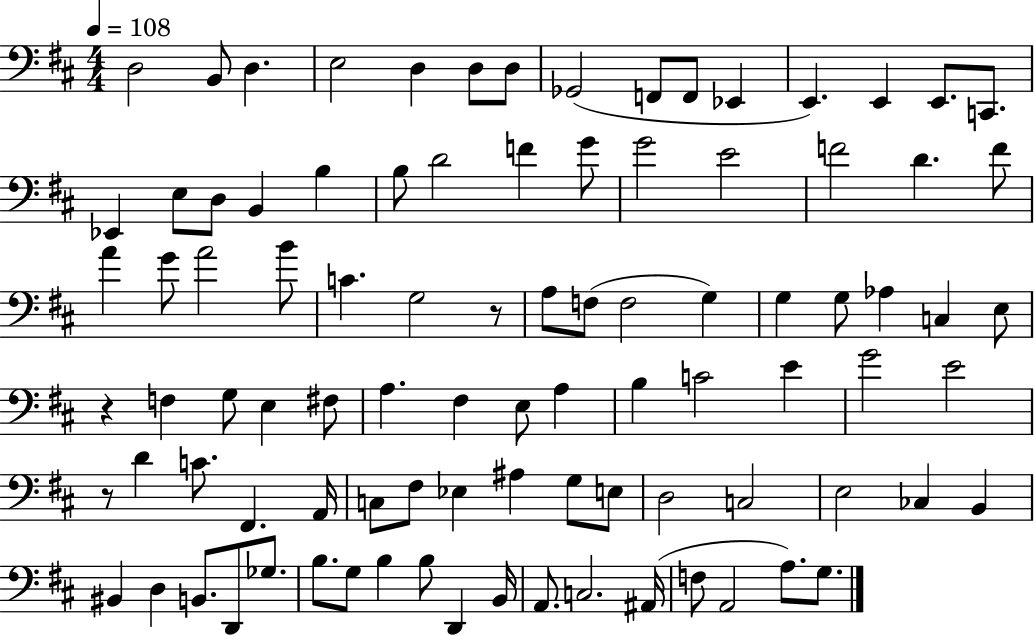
{
  \clef bass
  \numericTimeSignature
  \time 4/4
  \key d \major
  \tempo 4 = 108
  d2 b,8 d4. | e2 d4 d8 d8 | ges,2( f,8 f,8 ees,4 | e,4.) e,4 e,8. c,8. | \break ees,4 e8 d8 b,4 b4 | b8 d'2 f'4 g'8 | g'2 e'2 | f'2 d'4. f'8 | \break a'4 g'8 a'2 b'8 | c'4. g2 r8 | a8 f8( f2 g4) | g4 g8 aes4 c4 e8 | \break r4 f4 g8 e4 fis8 | a4. fis4 e8 a4 | b4 c'2 e'4 | g'2 e'2 | \break r8 d'4 c'8. fis,4. a,16 | c8 fis8 ees4 ais4 g8 e8 | d2 c2 | e2 ces4 b,4 | \break bis,4 d4 b,8. d,8 ges8. | b8. g8 b4 b8 d,4 b,16 | a,8. c2. ais,16( | f8 a,2 a8.) g8. | \break \bar "|."
}